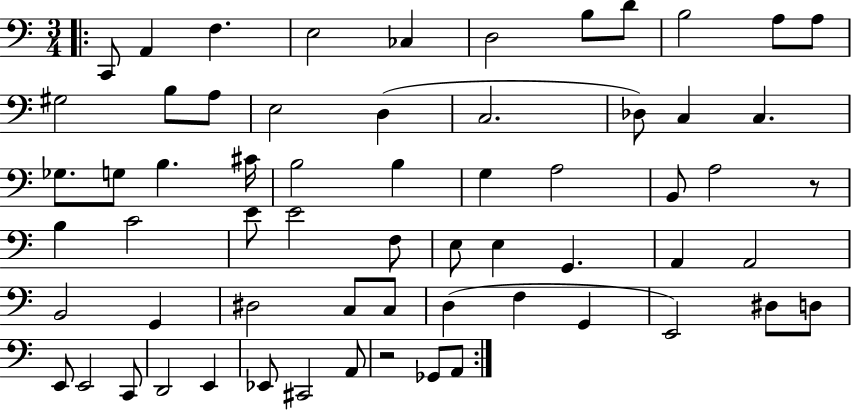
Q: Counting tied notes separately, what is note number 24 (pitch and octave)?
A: C#4